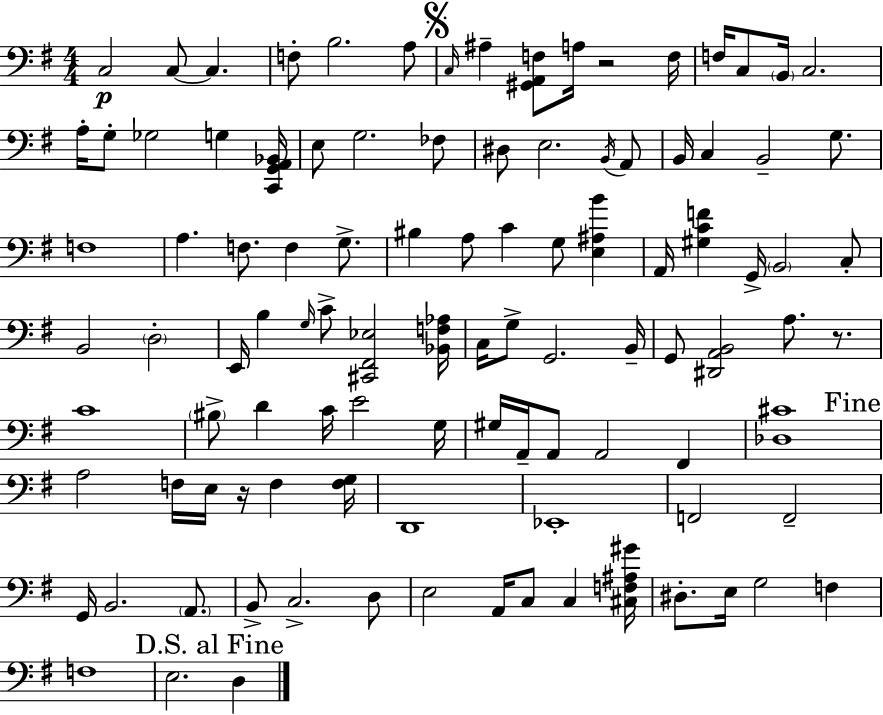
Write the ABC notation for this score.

X:1
T:
M:4/4
L:1/8
K:Em clef=bass
!p!C,4 C,- C,3 | .=F, B,6 A, !segno!| {C,/2} !tenuto!^A,2 [^G,,=A,,=F,] =A,/2 z4 =F,/2 | =F,/2 C, B,,/2 C,6 |
.A,/2 .G, _G,4 =G,2 [C,,=G,,A,,_B,,]/2 | E, G,6 _F, | ^D, E,6 {/B,,/2} A,, | B,,/2 C,2 !tenuto!B,,4 G,3/2 |
=F,8 | A,3 =F,3/2 =F,2 !accent!G,3/2 | ^B,2 A, C2 G, [E,^A,=B]2 | A,,/2 [^G,C=F]2 !accent!=G,,/2 B,,4 .C, |
B,,4 .D,4 | E,,/2 B,2 {G,/2} !accent!C [^C,,F,,_E,]4 [_B,,=F,_A,]/2 | C,/2 !accent!G, G,,6 !tenuto!B,,/2 | G,, [^D,,A,,B,,]4 A,3/2 z3/2 |
C8 | !accent!^B, D2 C/2 E4 G,/2 | ^G,/2 !tenuto!A,,/2 A,, A,,4 F,,2 | [_D,^C]8 "^Fine"|
A,4 =F,/2 E,/2 z/2 =F,2 [=F,G,]/2 | D,,8 | ._E,,8 | =F,,4 !tenuto!=F,,4 |
G,,/2 B,,6 A,,3/2 | !accent!B,, !accent!C,6 D, | E,4 A,,/2 C, C,2 [^C,=F,^A,^G]/2 | .^D,3/2 E,/2 G,4 =F,2 |
=F,8 | E,6 D,2 "^D.S. al Fine"|]